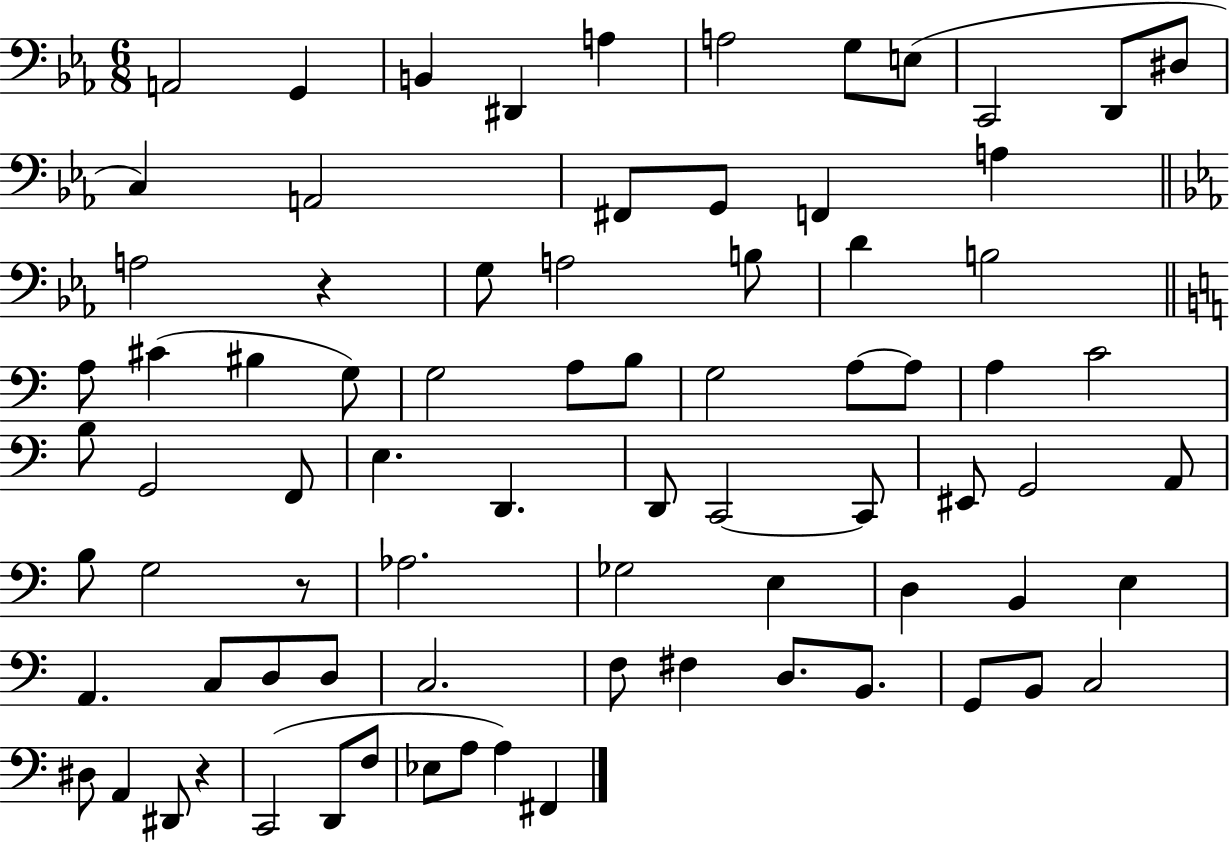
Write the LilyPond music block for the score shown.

{
  \clef bass
  \numericTimeSignature
  \time 6/8
  \key ees \major
  a,2 g,4 | b,4 dis,4 a4 | a2 g8 e8( | c,2 d,8 dis8 | \break c4) a,2 | fis,8 g,8 f,4 a4 | \bar "||" \break \key c \minor a2 r4 | g8 a2 b8 | d'4 b2 | \bar "||" \break \key c \major a8 cis'4( bis4 g8) | g2 a8 b8 | g2 a8~ a8 | a4 c'2 | \break b8 g,2 f,8 | e4. d,4. | d,8 c,2~ c,8 | eis,8 g,2 a,8 | \break b8 g2 r8 | aes2. | ges2 e4 | d4 b,4 e4 | \break a,4. c8 d8 d8 | c2. | f8 fis4 d8. b,8. | g,8 b,8 c2 | \break dis8 a,4 dis,8 r4 | c,2( d,8 f8 | ees8 a8 a4) fis,4 | \bar "|."
}